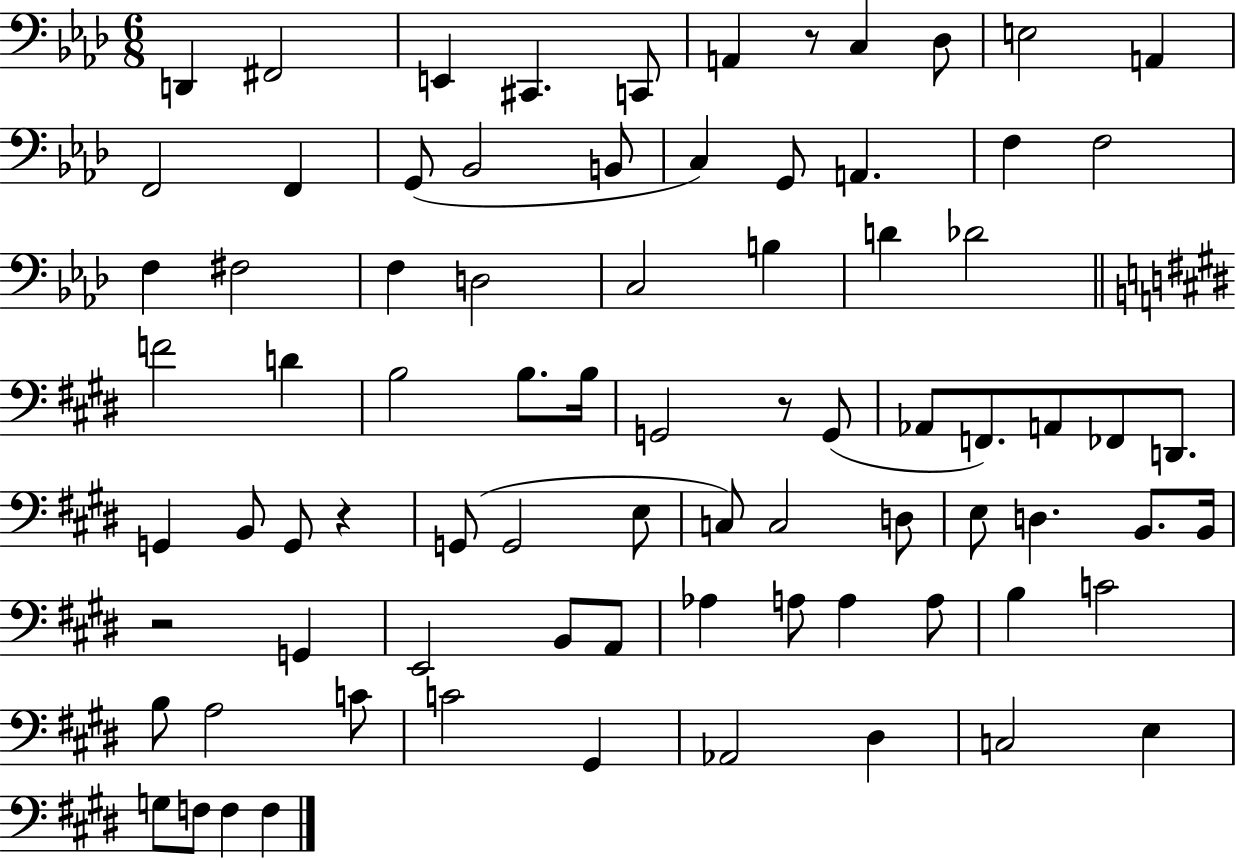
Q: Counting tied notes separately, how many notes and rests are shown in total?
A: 80